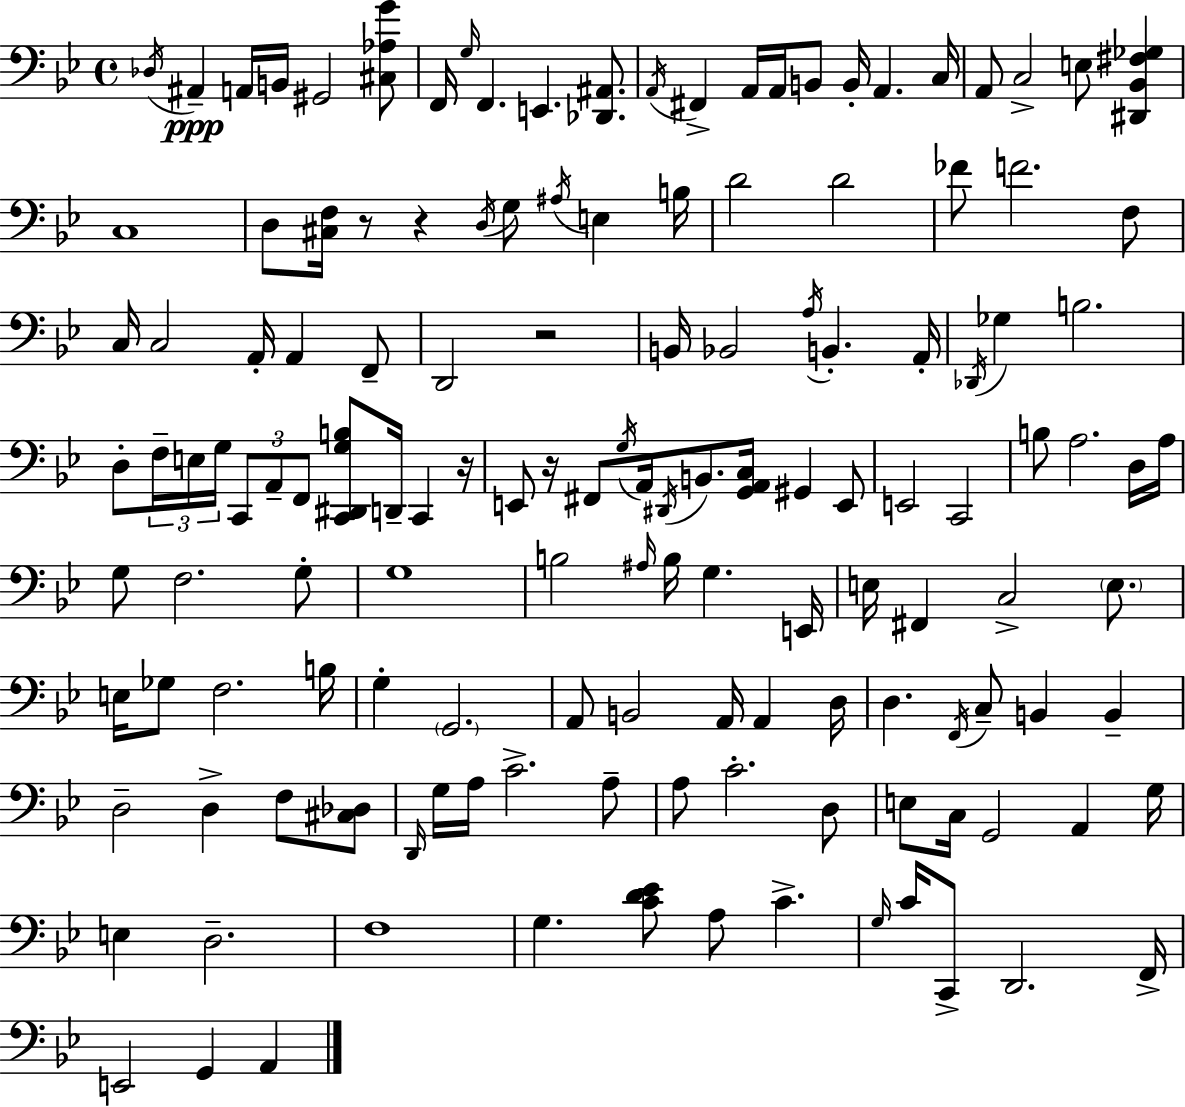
X:1
T:
M:C
L:1/8
K:Bb clef=bass
{/_D,/2} !ppp!!tenuto!^A,,2 =A,,/2 =B,,/2 ^G,,4 [^C,_A,=G] | F,,/2 {G,/2} F,,3 =E,,3 [_D,,^A,,]3/2 | {/A,,/2} !accent!^F,,2 A,,/2 A,,/2 =B,, .=B,,/2 A,,3 C,/2 | A,, !accent!C,4 =E, [^D,,B,,^F,_G,]2 |
C,8 | D, [^C,F,]/2 z z2 {/D,/2} G, {/^A,/2} =E,2 =B,/2 | D4 D4 | _F =F6 =F, |
C,/2 C,4 .A,,/2 A,,2 !tenuto!F,, | D,,4 z4 | =B,,/2 _B,,4 {/A,/2} .=B,,3 .A,,/2 | {/_D,,/2} _G,2 =B,6 |
.D, (3!tenuto!F,/2 =E,/2 G,/2 (3C,, !tenuto!A,, F,, [C,,^D,,G,=B,] !tenuto!=D,,/2 C,,2 z/2 | =E,, z/2 ^F,, {/G,/2} A,,/2 {/^D,,/2} =B,,3/2 [G,,A,,C,]/2 ^G,,2 =E,, | =E,,4 C,,4 | =B, A,6 D,/2 A,/2 |
G, F,6 .G, | G,8 | =B,4 {^A,/2} =B,/2 G,3 =E,,/2 | =E,/2 ^F,,2 !accent!C,4 =E,3/2 |
=E,/2 _G, F,6 =B,/2 | .G,2 G,,6 | A,, =B,,4 A,,/2 A,,2 D,/2 | D,3 {/F,,/2} !tenuto!C, =B,,2 !tenuto!=B,,2 |
!tenuto!D,4 !accent!D,2 F, [^C,_D,] | {D,,/2} G,/2 A,/2 !accent!C6 !tenuto!A, | A, .C6 D, | =E, C,/2 G,,4 A,,2 G,/2 |
=E,2 !tenuto!D,6 | F,8 | G,3 [CDE] A, !accent!C3 | {G,/2} C/2 !accent!C,, D,,6 !accent!F,,/2 |
=E,,4 G,,2 A,,2 |]